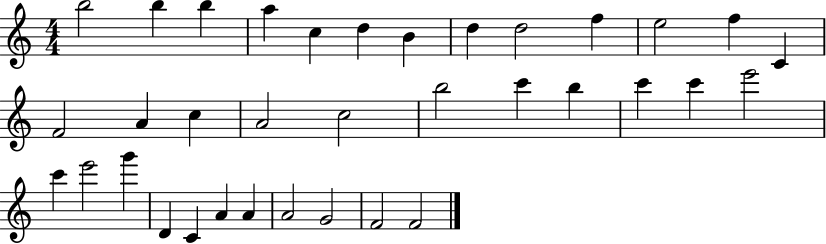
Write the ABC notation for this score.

X:1
T:
M:4/4
L:1/8
K:C
b4 b2 b2 | a2 c2 d2 B2 | d2 d4 f2 | e4 f2 C2 |
F4 A2 c2 | A4 c4 | b4 c'2 b2 | c'2 c'2 e'4 |
c'2 e'4 g'2 | D2 C2 A2 A2 | A4 G4 | F4 F4 |]